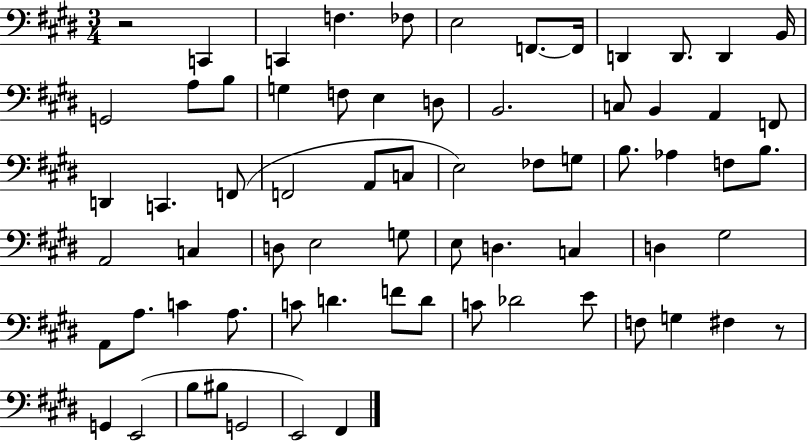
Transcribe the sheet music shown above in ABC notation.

X:1
T:
M:3/4
L:1/8
K:E clef=bass
z4 =C,,2 | =C,,2 =F,3 _F, | E,4 =F,,3/2- =F,,/2 | =D,,2 =D,,3/2 =D,,2 B,,/2 |
=G,,4 A, B, | =G,2 =F, E,2 =D, | B,,6 | =C, B,,2 A,,2 =F,, |
=D,,2 =C,,3 (=F,, | =F,,4 A,, =C, | E,4) _F, =G, | B,3/2 _A,2 =F, B,3/2 |
A,,4 =C,2 | =D, E,4 =G, | E, =D,3 =C,2 | =D,2 G,4 |
A,, A,3/2 =C2 A,3/2 | =C =D3 =F =D | =C _D4 E | =F, =G,2 ^F,2 z |
=G,,2 (E,,4 | B, ^B, =G,,4 | E,,4) F,,2 |]